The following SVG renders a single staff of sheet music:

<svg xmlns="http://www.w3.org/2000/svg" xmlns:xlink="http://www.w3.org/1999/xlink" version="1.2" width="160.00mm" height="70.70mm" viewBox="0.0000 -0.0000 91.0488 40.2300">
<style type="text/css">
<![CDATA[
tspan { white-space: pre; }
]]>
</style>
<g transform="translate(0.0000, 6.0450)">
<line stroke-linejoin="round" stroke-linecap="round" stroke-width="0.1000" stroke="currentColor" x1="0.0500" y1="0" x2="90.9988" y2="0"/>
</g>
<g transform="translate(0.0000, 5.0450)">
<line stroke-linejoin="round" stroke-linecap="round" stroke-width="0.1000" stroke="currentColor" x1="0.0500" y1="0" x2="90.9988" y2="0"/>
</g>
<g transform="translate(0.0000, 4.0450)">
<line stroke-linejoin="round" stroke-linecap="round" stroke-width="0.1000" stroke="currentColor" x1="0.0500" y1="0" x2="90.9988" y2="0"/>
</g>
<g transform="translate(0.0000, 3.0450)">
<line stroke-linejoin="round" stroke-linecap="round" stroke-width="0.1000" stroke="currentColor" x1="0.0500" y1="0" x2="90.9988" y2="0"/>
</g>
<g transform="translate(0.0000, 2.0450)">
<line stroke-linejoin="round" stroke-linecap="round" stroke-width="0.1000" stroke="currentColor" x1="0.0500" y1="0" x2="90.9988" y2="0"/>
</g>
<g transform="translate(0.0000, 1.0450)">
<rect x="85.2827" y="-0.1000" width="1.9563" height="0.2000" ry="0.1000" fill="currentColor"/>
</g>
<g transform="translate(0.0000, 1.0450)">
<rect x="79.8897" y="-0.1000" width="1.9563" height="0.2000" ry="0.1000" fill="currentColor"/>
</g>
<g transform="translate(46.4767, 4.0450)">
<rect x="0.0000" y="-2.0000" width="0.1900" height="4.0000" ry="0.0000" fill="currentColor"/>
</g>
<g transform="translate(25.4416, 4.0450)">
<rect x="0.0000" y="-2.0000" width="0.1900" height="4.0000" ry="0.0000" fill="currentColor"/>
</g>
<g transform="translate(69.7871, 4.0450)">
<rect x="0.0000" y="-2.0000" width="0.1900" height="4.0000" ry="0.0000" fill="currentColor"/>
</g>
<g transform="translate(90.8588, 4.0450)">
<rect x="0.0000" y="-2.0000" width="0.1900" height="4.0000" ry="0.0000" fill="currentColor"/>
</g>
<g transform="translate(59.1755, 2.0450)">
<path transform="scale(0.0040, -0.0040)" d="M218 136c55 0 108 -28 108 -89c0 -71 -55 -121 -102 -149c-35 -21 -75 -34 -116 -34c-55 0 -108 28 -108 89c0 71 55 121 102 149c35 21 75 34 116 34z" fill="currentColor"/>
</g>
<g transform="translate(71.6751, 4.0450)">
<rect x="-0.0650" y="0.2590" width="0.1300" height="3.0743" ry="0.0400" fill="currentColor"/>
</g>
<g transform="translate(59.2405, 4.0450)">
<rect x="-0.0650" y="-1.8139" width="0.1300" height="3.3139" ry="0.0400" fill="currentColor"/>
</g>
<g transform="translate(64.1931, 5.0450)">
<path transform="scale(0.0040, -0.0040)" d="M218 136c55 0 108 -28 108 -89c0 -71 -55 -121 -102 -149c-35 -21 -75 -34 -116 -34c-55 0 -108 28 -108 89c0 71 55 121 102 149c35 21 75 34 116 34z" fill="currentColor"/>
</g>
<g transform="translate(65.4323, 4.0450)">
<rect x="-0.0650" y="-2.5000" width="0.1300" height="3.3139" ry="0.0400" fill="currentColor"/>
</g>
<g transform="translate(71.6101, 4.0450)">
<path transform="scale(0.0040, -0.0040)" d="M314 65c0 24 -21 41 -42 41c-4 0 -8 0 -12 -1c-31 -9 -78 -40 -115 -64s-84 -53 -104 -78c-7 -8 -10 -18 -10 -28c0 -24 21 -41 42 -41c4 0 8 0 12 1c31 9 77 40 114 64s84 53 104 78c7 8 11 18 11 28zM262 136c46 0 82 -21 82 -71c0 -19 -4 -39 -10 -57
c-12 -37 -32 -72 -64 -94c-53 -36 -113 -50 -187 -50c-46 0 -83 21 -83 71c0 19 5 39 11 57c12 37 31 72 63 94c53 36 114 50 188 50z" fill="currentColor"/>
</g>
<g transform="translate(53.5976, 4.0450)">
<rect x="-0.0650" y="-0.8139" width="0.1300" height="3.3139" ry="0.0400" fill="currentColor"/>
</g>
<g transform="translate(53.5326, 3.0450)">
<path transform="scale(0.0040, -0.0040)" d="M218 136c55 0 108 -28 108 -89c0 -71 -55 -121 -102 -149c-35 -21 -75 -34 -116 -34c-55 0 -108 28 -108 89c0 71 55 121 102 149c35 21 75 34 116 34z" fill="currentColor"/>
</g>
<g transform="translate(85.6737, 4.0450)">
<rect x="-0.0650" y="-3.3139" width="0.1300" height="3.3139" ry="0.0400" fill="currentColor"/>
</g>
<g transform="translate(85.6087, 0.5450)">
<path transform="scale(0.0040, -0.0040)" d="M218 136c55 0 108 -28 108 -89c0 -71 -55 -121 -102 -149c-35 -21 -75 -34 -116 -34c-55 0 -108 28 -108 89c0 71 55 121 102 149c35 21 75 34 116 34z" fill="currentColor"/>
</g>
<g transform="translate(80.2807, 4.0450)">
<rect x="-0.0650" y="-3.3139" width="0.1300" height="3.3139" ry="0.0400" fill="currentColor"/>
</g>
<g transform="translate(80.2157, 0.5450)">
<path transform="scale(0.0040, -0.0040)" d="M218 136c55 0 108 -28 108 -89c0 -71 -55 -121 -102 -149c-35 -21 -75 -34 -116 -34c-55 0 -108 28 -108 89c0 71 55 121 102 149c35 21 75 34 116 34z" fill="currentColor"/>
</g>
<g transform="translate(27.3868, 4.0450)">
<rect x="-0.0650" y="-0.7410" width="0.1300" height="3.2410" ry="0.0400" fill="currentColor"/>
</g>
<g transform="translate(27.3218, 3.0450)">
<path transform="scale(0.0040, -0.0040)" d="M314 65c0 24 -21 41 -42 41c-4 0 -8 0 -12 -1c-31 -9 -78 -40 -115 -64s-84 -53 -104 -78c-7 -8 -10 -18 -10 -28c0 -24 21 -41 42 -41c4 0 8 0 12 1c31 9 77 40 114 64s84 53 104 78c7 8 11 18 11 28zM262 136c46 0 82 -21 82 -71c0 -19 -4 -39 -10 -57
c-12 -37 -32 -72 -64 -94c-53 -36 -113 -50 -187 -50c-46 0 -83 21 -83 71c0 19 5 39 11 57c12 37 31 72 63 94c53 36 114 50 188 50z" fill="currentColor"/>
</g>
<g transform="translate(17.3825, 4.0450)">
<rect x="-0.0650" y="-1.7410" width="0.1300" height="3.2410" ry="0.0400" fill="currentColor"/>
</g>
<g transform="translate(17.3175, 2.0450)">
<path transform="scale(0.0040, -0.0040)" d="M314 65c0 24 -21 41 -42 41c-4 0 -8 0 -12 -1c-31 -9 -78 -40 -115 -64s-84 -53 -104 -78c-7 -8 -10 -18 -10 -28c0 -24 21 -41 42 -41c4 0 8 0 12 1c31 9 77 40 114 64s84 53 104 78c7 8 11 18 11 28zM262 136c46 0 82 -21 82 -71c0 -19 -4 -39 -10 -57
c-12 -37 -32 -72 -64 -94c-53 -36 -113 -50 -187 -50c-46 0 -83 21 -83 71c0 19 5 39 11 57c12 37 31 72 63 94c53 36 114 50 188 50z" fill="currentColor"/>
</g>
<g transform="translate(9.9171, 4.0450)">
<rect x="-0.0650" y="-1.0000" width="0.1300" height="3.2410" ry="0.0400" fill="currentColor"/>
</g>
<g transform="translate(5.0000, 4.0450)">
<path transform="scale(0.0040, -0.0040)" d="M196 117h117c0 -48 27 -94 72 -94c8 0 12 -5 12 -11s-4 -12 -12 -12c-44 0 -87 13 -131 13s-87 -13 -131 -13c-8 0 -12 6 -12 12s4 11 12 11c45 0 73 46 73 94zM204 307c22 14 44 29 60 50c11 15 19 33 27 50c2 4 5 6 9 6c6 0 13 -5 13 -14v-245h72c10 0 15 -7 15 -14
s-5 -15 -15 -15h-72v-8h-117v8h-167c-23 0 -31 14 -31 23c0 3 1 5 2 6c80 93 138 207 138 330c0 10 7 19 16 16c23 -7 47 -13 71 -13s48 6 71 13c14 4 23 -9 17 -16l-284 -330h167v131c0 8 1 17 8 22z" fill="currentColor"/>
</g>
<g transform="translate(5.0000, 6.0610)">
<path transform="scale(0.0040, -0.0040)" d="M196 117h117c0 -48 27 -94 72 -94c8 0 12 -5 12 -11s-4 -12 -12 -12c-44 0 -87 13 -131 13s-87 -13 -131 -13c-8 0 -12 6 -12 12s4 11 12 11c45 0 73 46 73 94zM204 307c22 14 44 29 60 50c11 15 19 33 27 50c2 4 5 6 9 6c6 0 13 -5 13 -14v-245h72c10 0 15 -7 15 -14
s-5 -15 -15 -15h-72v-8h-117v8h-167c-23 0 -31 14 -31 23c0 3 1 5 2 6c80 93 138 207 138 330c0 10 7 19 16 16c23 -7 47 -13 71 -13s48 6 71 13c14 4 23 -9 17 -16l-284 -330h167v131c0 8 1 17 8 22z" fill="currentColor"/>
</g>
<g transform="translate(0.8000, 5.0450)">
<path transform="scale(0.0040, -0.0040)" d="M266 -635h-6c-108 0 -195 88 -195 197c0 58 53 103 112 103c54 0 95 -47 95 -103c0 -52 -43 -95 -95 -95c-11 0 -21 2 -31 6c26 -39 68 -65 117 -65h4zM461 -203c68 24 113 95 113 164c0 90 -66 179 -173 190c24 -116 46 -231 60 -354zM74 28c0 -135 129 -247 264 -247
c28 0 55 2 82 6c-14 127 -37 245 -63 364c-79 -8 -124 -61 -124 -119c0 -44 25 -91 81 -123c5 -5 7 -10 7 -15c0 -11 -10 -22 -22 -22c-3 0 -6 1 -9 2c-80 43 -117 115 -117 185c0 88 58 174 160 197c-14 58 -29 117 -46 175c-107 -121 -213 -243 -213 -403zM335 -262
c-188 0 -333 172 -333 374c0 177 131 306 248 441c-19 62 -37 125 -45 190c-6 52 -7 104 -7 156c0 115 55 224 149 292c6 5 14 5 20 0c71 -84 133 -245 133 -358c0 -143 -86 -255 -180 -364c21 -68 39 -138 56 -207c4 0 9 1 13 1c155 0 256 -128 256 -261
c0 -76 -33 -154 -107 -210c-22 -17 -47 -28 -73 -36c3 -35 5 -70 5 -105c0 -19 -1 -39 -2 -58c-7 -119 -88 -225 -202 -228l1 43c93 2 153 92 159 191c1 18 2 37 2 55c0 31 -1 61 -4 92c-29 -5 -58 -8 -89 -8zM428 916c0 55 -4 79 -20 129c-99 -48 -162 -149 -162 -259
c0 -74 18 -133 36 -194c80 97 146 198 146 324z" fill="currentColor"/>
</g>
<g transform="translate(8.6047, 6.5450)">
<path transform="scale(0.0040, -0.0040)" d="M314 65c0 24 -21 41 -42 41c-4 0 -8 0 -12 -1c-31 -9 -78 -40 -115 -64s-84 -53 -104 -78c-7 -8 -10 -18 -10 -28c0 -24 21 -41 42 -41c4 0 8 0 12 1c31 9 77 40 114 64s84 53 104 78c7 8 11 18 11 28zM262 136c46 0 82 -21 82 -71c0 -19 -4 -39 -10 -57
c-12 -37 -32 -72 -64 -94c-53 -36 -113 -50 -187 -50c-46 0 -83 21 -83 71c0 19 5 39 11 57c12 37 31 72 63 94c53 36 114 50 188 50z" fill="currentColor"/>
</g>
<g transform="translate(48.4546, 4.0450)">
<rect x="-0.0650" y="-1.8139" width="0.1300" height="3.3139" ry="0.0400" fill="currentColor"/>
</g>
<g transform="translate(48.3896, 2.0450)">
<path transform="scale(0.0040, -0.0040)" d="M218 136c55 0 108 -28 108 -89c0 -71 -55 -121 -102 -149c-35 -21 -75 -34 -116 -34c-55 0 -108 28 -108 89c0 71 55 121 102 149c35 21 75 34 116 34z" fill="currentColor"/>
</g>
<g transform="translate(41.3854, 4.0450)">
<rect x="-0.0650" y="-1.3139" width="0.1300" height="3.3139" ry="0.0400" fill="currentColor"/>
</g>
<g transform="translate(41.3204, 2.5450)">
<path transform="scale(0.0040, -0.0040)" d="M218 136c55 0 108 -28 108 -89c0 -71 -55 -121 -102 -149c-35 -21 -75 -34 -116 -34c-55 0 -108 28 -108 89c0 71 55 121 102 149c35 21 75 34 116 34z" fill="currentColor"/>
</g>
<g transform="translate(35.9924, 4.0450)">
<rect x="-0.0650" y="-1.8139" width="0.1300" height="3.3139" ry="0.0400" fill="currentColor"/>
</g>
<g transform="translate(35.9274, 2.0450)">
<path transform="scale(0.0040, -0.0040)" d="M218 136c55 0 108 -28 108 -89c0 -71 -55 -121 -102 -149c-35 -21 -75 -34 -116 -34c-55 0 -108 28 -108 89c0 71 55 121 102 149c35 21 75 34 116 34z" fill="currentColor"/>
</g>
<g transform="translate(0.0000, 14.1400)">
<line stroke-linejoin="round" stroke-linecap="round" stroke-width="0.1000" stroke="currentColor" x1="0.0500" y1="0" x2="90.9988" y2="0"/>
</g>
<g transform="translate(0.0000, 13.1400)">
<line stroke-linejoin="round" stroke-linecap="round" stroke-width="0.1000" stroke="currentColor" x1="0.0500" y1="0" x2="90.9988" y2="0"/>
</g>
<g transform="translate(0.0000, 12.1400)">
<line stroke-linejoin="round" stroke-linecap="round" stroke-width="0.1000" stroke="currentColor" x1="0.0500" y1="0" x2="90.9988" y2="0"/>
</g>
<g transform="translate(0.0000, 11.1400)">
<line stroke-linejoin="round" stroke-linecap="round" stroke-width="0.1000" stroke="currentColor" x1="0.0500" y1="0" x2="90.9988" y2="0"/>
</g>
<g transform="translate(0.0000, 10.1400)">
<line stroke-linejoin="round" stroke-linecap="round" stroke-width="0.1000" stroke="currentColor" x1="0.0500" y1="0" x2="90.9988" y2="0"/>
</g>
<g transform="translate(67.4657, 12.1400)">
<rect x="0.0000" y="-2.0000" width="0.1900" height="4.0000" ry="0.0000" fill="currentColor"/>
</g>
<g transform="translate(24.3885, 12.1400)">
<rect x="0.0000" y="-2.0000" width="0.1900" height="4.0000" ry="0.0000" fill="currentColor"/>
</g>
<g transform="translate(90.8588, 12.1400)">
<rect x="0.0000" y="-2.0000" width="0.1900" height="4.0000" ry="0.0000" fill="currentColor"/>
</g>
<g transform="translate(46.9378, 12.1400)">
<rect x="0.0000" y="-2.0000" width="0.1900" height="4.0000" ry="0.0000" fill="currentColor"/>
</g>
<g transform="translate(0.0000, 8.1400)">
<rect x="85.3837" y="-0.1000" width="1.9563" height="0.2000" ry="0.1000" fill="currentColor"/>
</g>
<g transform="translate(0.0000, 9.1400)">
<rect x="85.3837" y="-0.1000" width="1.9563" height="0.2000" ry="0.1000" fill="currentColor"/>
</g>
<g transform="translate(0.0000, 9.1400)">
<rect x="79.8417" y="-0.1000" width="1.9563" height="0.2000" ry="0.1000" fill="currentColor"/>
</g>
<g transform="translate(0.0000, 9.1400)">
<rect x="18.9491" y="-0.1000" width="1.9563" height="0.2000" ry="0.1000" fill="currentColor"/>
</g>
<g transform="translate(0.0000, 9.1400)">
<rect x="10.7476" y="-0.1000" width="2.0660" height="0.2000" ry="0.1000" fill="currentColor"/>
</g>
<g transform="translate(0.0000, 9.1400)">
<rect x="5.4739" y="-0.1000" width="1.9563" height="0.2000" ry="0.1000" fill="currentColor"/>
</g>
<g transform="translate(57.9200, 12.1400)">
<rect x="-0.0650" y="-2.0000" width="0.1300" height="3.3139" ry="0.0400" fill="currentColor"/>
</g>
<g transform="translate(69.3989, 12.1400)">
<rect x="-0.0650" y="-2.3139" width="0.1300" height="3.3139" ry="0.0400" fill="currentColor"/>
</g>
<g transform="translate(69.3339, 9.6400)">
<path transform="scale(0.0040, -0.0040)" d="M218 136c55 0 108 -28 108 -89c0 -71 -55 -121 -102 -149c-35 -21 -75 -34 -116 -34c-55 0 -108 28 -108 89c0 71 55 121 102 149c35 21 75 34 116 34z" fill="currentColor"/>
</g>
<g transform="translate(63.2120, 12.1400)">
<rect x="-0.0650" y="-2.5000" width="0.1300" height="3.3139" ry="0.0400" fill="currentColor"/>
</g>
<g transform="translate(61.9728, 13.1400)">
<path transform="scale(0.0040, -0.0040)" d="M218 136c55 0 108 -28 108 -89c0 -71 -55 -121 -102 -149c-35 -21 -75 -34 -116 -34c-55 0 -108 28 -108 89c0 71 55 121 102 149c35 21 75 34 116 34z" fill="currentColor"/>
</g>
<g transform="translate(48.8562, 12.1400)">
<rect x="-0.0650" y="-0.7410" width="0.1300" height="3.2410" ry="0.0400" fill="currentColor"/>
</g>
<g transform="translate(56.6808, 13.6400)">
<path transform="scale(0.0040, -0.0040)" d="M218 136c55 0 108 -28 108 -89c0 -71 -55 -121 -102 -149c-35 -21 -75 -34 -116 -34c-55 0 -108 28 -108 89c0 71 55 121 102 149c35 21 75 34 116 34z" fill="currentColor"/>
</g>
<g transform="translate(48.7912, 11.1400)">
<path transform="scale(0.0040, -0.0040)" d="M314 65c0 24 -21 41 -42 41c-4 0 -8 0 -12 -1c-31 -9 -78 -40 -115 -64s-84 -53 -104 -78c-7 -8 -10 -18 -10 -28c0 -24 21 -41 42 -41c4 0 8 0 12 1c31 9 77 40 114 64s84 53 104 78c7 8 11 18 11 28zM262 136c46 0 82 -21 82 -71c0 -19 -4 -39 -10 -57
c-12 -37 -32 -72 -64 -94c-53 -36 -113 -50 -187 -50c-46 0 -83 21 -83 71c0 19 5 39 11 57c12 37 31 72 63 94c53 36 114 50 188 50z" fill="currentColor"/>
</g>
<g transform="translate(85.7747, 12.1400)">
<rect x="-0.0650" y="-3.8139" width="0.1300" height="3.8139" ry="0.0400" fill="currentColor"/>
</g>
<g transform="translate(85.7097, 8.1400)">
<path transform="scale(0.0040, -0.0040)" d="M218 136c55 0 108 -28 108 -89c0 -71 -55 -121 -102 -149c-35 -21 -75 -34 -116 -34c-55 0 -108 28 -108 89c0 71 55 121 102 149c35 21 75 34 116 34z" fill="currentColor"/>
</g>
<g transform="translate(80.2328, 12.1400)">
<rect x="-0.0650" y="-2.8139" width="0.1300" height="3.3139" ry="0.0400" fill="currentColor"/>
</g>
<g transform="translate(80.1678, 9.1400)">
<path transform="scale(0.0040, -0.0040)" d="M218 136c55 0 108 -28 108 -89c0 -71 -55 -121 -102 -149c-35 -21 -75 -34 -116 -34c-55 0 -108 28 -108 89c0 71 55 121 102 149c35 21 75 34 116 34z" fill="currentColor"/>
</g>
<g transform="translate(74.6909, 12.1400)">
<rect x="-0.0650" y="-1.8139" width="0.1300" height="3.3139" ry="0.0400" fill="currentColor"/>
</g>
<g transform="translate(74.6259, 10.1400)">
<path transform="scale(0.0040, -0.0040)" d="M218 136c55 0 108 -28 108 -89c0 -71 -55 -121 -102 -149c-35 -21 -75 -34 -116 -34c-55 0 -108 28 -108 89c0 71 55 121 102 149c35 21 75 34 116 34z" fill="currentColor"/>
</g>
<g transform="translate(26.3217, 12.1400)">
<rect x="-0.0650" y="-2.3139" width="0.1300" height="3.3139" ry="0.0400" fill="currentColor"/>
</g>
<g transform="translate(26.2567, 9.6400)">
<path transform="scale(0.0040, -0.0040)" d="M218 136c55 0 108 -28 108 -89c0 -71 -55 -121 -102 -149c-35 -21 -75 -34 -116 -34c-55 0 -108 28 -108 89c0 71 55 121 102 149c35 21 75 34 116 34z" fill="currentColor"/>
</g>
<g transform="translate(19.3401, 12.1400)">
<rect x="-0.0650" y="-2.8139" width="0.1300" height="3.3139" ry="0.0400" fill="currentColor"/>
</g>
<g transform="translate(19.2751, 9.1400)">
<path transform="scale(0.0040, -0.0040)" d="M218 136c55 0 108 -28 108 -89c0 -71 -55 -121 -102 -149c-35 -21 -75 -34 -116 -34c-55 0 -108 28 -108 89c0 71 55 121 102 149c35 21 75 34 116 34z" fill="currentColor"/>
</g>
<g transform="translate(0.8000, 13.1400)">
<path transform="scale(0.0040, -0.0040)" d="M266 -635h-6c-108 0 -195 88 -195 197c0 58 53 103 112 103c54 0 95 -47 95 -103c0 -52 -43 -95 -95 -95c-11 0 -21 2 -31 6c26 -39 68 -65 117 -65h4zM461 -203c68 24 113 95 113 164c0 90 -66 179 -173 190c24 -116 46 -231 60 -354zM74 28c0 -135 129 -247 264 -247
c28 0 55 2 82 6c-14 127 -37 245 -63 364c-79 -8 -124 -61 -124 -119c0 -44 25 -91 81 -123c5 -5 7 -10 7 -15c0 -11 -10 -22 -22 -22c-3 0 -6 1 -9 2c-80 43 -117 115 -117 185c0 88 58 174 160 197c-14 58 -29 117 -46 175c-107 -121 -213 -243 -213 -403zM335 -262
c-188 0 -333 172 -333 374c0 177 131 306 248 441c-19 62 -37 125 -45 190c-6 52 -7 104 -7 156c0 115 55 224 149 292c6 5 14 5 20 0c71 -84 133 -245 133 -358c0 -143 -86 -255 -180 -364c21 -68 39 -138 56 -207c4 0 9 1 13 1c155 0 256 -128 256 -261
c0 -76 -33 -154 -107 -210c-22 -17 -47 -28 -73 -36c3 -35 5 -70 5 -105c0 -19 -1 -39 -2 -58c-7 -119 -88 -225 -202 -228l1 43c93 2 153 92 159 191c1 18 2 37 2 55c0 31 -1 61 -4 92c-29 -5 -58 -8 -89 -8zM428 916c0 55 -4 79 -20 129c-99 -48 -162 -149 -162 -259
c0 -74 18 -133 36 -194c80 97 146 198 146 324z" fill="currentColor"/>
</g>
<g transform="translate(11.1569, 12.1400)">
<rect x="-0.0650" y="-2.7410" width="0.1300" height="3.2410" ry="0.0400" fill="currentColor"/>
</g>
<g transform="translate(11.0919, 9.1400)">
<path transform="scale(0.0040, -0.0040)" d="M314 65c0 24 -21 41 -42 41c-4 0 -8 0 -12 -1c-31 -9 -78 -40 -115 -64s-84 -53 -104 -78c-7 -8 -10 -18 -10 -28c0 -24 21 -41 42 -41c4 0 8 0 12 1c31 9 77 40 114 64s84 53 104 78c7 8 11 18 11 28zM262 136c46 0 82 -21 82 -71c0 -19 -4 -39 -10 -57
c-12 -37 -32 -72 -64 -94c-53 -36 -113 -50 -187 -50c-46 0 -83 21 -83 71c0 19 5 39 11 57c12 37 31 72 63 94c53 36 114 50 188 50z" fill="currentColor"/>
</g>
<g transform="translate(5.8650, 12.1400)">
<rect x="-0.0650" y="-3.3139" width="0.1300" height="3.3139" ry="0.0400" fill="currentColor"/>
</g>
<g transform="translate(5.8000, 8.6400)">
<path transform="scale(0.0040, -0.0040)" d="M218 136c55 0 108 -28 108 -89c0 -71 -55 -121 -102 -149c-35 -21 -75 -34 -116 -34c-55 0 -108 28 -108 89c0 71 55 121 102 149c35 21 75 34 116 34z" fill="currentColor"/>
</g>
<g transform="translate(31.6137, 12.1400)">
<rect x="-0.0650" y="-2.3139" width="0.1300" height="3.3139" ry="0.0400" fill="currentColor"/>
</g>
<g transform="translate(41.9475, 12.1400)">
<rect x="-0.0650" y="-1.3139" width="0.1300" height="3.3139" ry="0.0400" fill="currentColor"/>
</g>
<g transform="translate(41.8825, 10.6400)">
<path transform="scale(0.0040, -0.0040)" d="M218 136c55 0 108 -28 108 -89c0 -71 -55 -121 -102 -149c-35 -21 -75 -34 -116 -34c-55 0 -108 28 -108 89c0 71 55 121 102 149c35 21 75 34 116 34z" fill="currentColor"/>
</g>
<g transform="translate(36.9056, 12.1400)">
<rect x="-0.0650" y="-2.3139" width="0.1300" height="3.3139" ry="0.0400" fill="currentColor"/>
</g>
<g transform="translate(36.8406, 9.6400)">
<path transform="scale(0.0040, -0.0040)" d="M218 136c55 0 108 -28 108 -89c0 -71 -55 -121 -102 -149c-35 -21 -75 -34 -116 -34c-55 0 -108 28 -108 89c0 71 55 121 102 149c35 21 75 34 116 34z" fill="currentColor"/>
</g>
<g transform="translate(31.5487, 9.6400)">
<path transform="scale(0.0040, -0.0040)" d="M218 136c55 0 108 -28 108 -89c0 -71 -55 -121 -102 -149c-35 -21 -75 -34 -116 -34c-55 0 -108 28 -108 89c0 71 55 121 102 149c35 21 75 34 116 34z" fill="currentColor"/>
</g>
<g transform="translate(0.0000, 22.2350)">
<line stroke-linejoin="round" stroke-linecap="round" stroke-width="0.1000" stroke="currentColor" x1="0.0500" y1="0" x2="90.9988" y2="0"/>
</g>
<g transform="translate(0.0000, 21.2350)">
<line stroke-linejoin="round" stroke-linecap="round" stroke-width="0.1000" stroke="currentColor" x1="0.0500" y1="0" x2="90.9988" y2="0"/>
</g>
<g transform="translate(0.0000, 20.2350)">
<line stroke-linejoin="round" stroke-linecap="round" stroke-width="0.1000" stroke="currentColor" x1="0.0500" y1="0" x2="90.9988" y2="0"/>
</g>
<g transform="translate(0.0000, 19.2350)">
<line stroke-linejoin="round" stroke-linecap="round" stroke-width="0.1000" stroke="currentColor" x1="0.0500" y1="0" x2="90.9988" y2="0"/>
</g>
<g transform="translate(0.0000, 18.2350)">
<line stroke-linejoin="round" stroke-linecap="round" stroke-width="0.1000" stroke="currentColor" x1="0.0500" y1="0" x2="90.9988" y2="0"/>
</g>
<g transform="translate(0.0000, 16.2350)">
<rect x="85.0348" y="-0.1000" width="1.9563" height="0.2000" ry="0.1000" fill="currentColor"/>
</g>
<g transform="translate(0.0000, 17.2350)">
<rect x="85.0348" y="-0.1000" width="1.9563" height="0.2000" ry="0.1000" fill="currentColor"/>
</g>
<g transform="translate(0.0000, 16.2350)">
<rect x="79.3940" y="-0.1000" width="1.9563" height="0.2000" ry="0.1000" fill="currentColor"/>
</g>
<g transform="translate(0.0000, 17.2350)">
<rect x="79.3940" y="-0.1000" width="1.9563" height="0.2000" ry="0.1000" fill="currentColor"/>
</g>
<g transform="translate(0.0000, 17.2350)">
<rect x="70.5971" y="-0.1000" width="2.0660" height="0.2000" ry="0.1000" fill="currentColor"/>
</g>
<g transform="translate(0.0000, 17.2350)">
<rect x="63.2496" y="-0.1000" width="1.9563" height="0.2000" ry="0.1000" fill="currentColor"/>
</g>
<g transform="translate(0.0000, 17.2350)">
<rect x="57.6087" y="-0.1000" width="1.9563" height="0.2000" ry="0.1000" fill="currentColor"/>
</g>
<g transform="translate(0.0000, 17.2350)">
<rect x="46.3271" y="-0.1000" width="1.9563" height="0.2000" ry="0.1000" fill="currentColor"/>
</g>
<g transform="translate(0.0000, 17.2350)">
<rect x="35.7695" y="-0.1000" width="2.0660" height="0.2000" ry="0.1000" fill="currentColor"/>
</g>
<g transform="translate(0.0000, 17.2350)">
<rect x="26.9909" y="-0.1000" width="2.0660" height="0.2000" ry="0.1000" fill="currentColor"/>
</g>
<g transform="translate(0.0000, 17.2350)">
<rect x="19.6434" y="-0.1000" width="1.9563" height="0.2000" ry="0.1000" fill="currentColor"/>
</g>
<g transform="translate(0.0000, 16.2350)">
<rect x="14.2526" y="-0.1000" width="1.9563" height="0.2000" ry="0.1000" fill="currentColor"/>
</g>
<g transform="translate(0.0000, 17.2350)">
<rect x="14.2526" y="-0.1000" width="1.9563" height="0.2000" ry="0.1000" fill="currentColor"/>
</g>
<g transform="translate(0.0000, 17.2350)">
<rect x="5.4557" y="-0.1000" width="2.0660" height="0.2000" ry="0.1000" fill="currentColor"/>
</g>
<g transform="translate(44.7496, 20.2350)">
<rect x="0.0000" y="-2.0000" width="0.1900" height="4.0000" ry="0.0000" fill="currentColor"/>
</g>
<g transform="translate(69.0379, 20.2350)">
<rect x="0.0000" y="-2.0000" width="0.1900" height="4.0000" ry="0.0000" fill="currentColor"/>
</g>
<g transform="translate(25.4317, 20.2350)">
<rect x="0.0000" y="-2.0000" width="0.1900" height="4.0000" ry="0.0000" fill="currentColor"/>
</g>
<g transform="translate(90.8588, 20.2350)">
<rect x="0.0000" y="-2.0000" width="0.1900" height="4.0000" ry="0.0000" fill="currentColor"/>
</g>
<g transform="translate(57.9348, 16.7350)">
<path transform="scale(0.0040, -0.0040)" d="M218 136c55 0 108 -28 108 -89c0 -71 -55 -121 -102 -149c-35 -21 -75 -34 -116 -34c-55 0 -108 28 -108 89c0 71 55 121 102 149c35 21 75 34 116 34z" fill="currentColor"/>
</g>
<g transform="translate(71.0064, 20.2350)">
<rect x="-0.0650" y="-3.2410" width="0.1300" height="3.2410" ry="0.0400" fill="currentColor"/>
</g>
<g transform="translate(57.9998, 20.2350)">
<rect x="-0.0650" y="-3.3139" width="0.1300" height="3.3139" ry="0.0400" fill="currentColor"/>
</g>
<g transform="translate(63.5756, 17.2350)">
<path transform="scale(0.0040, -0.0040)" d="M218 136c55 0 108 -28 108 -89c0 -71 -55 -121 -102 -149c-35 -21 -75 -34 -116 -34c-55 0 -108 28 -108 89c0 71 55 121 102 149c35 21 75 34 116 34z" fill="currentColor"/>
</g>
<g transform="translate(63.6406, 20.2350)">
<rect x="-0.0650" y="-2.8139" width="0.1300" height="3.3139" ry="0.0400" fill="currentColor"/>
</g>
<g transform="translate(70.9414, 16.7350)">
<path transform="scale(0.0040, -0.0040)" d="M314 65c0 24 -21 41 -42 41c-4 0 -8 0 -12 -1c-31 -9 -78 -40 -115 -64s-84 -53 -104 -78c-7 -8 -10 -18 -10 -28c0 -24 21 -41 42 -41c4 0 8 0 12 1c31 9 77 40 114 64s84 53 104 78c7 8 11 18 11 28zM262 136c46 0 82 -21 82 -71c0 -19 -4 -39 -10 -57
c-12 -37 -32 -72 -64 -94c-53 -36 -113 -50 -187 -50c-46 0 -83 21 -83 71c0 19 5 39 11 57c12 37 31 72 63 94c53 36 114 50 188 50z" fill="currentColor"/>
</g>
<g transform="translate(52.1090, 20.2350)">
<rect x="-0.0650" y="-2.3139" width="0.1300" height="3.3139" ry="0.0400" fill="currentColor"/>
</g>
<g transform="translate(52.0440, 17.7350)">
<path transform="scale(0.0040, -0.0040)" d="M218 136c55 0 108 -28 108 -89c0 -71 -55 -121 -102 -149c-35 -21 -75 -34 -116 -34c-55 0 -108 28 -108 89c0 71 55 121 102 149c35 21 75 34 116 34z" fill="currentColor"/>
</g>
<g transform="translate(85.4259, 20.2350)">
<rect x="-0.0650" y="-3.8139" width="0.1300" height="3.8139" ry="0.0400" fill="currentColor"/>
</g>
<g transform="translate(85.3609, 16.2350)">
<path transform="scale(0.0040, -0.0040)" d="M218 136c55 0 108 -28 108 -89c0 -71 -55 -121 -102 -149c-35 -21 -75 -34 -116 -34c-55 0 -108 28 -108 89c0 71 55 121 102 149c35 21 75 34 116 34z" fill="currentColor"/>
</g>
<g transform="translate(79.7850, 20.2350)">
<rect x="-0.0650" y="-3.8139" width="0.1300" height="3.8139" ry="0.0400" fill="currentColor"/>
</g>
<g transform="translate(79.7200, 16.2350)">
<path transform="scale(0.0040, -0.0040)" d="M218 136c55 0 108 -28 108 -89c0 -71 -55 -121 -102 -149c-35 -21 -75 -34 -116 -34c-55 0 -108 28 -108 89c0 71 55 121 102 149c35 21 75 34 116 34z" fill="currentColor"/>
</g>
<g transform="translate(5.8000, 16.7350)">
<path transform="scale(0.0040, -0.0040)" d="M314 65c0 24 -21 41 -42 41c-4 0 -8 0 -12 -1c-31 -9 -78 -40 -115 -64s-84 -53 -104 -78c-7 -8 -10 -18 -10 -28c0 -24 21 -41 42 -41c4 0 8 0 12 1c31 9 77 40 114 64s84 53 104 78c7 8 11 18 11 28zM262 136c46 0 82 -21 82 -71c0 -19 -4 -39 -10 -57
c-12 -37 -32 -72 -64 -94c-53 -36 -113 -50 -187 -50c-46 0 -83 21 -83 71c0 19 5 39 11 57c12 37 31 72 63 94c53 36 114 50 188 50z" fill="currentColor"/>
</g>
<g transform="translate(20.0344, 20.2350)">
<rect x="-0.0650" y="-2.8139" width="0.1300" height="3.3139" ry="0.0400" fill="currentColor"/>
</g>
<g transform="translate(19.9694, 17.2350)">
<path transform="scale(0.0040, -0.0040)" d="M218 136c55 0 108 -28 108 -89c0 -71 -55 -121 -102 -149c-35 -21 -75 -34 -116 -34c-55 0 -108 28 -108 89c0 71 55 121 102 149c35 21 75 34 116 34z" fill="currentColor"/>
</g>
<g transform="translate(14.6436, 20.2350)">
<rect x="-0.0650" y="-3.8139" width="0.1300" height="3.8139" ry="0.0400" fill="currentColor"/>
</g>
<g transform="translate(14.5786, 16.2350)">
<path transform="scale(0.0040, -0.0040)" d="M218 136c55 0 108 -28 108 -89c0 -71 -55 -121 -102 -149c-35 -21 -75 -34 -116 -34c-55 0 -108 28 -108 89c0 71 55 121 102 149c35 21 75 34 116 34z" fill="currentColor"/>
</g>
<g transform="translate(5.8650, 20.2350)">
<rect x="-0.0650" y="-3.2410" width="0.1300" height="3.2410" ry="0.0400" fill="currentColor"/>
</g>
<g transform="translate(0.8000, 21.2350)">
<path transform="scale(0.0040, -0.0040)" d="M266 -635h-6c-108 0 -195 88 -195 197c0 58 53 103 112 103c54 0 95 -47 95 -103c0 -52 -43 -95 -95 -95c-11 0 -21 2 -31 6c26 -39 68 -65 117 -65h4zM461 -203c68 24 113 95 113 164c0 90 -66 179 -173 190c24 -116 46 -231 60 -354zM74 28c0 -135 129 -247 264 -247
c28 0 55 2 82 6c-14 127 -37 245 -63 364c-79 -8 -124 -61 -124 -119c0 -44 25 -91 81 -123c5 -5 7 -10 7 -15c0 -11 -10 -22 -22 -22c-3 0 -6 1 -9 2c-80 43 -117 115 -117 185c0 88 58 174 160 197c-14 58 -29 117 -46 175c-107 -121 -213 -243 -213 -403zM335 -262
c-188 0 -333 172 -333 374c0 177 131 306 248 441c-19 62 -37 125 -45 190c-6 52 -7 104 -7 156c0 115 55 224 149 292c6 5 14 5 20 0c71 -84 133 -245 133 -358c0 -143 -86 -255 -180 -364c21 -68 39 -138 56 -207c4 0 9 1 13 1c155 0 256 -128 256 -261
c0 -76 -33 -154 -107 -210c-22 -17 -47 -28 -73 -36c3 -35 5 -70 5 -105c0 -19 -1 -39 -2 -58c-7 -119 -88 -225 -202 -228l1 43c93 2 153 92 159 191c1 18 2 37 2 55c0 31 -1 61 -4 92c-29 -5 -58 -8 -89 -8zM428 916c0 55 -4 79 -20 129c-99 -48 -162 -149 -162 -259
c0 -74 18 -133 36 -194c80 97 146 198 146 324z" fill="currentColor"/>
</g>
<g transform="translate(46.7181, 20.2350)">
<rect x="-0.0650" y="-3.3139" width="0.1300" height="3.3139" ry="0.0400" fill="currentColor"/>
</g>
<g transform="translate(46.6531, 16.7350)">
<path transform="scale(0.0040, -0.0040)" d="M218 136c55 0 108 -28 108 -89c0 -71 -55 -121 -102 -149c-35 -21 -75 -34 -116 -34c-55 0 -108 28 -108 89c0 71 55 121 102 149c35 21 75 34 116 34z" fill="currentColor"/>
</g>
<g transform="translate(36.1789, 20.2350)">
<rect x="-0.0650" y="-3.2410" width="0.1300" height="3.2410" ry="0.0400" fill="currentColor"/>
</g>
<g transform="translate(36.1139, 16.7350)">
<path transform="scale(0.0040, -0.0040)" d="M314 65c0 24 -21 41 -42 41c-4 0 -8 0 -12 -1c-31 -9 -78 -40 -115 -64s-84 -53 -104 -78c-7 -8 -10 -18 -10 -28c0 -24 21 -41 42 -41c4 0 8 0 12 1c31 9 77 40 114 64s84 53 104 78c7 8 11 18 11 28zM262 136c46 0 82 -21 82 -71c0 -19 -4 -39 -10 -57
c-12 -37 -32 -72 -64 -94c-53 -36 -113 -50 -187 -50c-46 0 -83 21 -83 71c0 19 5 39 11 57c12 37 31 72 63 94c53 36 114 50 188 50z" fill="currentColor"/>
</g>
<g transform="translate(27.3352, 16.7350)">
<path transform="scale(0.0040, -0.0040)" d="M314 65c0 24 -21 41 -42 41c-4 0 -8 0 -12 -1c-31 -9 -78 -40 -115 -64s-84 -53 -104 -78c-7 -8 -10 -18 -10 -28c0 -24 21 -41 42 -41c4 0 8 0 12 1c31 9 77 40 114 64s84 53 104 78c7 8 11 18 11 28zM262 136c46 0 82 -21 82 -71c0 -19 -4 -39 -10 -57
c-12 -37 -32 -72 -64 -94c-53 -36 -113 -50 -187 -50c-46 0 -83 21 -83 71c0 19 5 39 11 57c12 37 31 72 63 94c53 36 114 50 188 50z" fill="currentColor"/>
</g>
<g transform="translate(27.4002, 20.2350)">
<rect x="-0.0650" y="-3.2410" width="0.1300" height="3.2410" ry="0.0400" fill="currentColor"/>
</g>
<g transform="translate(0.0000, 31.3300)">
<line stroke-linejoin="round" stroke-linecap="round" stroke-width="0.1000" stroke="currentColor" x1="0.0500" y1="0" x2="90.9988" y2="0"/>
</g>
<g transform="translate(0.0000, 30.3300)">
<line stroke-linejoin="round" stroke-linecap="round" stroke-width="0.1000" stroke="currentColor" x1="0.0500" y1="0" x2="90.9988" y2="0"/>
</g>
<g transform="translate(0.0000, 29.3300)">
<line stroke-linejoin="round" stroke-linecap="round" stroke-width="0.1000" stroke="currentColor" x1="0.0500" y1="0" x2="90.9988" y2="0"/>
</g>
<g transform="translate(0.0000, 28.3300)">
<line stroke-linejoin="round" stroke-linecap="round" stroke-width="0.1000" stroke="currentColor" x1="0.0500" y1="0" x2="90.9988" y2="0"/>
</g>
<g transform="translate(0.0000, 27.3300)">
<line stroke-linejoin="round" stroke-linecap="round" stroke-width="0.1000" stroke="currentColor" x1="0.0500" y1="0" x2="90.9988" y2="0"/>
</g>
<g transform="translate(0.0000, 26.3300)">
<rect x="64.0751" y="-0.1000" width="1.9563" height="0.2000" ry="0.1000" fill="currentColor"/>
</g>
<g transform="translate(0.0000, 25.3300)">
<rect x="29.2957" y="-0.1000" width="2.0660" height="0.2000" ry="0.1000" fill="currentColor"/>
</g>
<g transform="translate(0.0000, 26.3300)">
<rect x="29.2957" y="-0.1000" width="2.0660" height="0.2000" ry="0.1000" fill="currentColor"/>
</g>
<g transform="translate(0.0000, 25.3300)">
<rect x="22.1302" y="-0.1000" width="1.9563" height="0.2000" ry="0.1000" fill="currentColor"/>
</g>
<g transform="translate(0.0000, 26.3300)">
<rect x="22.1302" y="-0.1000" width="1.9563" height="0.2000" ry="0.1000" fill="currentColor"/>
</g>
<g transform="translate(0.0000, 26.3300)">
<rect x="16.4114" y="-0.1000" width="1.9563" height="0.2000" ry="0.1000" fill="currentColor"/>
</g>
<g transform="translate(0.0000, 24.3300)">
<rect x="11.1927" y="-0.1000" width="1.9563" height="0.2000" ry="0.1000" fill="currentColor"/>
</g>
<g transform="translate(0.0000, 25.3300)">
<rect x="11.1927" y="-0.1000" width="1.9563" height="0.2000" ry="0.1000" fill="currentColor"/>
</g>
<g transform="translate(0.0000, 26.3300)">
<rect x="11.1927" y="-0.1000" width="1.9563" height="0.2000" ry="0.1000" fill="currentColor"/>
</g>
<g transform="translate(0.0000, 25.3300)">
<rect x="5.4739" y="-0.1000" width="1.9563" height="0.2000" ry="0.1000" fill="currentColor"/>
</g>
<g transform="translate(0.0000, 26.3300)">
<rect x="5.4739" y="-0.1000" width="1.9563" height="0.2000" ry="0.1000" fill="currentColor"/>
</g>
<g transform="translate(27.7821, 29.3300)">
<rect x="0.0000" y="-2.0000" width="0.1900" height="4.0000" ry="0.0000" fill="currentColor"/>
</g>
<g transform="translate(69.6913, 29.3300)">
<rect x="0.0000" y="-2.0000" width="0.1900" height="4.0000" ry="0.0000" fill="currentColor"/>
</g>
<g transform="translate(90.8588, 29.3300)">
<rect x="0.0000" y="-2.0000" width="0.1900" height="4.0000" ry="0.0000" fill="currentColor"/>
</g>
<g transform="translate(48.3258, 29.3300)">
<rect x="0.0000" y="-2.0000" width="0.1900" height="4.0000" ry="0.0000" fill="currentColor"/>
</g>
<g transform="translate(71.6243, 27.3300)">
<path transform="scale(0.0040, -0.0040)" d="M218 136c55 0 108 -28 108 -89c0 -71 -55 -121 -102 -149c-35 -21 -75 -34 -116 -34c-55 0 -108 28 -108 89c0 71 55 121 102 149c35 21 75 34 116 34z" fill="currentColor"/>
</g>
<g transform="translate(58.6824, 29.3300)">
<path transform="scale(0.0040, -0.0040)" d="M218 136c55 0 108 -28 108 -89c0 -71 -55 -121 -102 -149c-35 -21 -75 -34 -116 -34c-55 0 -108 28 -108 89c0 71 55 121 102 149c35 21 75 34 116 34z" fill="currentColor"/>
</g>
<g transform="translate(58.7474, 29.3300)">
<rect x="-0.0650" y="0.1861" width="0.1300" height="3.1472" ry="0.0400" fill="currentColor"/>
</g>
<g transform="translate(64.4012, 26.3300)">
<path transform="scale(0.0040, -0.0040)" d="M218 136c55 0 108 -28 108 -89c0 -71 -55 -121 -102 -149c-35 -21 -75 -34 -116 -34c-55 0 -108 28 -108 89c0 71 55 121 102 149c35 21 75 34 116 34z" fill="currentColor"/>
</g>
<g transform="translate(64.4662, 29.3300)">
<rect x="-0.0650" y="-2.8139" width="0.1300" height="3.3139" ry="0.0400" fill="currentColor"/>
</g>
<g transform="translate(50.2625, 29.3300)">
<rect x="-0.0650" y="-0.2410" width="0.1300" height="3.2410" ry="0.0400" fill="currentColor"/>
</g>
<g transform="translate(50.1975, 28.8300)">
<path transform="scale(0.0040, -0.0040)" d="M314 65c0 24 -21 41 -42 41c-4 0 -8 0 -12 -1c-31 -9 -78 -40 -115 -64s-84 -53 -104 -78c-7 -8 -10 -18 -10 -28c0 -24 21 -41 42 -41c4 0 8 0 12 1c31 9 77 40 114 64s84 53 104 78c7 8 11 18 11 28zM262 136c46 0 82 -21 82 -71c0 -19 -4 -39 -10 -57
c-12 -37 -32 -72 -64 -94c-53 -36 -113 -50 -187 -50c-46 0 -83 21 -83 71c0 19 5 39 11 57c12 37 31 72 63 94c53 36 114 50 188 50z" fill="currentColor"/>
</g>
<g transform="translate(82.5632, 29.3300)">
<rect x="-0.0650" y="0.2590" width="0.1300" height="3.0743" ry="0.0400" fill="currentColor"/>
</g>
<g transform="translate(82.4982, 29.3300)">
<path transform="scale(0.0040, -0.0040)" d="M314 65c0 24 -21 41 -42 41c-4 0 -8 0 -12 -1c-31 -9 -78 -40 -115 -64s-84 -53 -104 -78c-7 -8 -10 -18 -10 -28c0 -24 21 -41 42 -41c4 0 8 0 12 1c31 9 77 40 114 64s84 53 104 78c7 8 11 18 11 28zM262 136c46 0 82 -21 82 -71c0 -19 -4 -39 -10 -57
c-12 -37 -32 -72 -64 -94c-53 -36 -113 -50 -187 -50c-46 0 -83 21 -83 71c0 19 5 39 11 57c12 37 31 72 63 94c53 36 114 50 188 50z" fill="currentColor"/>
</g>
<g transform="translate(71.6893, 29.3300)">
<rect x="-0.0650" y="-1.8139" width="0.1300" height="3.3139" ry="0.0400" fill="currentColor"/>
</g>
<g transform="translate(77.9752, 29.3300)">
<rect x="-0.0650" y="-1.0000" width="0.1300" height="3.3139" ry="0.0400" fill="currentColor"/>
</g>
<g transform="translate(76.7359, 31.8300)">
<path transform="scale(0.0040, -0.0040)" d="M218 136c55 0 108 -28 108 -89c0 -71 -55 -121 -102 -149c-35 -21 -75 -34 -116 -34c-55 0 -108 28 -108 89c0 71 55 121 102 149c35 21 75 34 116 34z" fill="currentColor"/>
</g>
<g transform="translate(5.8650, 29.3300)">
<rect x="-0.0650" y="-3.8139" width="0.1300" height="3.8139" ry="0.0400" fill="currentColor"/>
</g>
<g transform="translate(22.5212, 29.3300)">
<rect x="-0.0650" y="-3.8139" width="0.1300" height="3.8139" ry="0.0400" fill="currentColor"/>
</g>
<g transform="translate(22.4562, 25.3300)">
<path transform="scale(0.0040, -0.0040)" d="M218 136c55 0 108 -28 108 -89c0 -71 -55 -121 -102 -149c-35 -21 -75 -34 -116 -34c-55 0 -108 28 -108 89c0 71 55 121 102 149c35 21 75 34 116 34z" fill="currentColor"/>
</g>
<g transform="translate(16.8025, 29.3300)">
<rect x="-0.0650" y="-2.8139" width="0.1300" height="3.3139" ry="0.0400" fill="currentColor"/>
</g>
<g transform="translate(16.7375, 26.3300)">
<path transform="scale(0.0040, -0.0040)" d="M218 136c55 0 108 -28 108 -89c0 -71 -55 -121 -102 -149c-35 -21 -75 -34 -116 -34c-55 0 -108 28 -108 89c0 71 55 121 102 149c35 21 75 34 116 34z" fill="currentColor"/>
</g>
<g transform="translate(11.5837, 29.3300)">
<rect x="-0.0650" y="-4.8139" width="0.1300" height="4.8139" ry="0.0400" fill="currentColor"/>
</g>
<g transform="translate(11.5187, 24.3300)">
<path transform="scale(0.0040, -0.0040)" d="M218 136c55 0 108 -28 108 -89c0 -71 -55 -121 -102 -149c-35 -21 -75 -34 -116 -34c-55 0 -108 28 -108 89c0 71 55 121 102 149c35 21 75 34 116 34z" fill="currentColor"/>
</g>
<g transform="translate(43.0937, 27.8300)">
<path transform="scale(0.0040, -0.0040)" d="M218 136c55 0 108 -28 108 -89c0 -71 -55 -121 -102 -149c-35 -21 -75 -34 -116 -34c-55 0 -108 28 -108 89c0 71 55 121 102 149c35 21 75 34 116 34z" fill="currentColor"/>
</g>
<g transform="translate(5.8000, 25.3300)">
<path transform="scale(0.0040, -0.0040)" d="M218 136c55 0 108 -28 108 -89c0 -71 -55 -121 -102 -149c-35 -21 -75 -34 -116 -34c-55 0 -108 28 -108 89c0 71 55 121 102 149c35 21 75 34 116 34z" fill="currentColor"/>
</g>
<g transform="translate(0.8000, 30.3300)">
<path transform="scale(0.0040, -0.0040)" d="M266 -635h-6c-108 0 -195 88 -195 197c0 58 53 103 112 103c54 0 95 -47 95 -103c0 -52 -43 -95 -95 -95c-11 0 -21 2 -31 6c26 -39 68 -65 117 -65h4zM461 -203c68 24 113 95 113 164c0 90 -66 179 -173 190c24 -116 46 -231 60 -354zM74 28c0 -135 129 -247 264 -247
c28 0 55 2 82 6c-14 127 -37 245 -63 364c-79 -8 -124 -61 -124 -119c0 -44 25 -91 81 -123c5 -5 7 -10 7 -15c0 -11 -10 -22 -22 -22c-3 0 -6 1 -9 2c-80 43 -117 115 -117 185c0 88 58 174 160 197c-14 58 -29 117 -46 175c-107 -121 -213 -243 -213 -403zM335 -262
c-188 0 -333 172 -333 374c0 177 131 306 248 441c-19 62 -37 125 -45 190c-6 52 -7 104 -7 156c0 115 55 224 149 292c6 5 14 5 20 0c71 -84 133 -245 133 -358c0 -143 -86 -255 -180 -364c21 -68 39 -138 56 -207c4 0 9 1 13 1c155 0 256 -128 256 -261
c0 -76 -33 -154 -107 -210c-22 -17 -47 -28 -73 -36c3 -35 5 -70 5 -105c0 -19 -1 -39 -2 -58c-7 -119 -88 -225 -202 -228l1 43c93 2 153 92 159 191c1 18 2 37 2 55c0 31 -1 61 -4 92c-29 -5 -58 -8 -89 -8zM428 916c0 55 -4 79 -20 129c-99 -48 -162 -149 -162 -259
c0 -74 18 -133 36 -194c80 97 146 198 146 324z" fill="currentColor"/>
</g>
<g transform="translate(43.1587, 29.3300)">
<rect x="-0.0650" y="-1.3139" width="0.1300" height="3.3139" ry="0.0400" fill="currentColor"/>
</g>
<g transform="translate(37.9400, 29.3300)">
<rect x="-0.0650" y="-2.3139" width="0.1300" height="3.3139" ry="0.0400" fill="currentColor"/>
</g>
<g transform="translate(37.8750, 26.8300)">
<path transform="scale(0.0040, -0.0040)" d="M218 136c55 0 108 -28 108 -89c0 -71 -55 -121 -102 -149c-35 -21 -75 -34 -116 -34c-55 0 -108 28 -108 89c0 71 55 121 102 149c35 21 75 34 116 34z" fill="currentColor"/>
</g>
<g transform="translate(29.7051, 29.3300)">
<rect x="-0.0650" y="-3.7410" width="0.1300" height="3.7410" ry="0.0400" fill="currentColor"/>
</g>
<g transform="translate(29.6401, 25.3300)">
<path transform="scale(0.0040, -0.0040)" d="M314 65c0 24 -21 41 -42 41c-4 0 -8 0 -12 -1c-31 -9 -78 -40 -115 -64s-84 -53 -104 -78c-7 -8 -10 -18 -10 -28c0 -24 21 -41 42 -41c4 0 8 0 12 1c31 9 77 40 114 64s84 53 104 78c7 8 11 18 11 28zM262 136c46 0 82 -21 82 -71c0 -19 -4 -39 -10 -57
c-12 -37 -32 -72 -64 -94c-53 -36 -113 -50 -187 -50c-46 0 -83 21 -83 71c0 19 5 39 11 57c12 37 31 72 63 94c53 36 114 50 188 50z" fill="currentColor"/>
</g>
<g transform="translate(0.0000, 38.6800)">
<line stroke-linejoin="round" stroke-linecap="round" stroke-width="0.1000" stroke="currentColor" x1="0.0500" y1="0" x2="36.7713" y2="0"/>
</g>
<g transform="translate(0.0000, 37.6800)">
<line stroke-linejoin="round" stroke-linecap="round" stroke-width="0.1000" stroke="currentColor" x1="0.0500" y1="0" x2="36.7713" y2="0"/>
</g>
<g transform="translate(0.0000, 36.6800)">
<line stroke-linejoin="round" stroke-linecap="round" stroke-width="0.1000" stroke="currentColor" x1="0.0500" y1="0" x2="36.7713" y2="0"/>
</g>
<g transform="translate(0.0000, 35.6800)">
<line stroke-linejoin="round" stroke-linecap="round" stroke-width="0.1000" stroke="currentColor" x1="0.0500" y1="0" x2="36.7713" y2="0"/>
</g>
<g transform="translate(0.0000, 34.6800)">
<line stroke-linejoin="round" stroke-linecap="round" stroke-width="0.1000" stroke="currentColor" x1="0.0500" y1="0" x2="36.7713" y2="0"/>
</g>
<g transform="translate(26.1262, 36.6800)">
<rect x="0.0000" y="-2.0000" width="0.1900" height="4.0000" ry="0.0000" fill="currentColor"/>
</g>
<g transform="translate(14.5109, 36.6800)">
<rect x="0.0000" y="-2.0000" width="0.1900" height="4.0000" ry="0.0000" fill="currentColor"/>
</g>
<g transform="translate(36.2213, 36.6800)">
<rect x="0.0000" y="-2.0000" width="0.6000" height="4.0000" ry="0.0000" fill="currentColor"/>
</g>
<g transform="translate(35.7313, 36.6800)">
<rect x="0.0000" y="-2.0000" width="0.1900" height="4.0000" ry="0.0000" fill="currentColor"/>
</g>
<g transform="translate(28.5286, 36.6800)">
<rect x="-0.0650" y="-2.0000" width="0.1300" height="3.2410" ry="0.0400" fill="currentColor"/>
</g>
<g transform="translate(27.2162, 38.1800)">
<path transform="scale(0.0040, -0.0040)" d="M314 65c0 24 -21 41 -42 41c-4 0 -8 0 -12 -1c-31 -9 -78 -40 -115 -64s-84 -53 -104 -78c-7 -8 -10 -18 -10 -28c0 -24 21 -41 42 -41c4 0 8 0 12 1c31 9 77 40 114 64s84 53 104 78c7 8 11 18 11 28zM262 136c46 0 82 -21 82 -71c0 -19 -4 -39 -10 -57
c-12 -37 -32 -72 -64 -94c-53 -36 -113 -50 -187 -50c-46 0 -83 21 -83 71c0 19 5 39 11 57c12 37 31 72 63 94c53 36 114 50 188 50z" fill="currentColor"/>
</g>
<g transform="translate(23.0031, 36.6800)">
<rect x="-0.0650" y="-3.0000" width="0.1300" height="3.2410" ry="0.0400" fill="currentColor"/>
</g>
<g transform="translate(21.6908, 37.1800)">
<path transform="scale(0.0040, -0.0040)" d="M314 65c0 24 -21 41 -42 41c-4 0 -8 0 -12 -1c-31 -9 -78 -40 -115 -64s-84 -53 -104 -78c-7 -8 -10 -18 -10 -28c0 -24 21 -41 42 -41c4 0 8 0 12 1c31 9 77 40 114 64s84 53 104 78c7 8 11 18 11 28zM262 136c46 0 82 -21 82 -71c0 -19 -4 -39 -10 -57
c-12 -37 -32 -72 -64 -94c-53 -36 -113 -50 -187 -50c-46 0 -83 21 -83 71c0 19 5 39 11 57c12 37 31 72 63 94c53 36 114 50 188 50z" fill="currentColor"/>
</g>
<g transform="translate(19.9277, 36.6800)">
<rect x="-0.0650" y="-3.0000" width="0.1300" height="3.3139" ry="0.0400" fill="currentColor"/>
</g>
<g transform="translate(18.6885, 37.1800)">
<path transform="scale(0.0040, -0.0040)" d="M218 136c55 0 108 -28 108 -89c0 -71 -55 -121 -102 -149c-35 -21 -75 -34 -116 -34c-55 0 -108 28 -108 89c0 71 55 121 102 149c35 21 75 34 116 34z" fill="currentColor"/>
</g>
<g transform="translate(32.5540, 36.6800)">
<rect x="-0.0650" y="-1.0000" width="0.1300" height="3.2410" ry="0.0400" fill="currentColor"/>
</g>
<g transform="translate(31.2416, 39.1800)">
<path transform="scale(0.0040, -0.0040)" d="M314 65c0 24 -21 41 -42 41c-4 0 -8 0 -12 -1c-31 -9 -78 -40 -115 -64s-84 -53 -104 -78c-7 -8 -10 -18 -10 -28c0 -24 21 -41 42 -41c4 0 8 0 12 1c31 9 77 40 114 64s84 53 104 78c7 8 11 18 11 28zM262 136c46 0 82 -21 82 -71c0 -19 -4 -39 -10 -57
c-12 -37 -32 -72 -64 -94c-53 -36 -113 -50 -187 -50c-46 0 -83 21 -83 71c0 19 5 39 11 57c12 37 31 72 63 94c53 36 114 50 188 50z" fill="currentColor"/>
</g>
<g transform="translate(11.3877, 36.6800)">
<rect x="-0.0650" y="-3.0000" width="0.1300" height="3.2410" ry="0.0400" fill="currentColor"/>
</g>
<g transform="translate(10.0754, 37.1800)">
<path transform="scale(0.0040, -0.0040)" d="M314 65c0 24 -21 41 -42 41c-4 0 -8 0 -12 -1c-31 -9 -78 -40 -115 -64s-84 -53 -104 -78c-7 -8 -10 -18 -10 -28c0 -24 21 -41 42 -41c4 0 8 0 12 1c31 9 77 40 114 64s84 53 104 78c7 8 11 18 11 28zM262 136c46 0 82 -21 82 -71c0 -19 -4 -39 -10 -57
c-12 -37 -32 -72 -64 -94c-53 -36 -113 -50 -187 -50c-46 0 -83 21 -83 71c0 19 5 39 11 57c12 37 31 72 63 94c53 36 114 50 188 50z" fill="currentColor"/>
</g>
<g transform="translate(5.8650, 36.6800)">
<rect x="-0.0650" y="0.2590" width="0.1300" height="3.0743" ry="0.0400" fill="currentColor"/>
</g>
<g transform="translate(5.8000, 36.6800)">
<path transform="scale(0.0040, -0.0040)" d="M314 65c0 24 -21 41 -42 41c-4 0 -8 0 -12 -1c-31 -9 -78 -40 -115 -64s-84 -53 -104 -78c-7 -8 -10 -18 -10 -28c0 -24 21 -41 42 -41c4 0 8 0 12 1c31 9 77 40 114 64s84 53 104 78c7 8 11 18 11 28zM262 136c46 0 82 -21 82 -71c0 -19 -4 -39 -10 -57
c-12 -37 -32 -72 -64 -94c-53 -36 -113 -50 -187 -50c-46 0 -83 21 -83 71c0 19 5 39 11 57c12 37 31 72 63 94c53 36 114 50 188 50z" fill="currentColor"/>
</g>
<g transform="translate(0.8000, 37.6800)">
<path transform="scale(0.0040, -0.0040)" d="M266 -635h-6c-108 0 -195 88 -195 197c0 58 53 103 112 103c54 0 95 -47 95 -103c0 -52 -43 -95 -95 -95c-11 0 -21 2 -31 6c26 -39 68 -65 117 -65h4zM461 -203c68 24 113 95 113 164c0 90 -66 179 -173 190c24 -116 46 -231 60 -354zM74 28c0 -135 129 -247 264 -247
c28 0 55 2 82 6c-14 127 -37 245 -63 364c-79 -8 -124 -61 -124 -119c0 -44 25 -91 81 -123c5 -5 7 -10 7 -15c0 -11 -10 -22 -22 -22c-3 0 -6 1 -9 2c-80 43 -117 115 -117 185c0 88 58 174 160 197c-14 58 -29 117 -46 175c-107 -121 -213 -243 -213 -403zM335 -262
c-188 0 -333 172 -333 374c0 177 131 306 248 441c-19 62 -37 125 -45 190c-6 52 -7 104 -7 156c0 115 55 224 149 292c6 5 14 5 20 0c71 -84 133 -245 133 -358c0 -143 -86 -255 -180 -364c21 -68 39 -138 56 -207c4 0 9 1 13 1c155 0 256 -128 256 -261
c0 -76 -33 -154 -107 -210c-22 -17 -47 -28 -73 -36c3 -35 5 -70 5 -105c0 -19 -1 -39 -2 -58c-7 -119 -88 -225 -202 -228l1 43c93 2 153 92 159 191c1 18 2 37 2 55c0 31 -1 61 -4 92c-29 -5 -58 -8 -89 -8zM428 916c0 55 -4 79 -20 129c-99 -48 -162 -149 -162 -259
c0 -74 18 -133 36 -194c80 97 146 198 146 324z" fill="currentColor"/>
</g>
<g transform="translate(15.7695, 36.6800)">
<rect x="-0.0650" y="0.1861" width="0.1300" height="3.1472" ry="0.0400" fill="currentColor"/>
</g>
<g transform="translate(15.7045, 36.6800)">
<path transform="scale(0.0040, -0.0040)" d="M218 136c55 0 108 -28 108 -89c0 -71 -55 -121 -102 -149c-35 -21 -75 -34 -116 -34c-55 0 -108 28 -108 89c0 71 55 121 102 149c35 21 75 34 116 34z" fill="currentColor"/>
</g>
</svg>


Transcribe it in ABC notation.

X:1
T:
M:4/4
L:1/8
K:C
D4 f4 | d4 f2 e2 | f2 d2 f2 G2 | B4 b2 b2 |
b2 a4 a2 | g2 g2 g2 e2 | d4 F2 G2 | g2 f2 a2 c'2 |
b4 c'2 a2 | b4 b4 | b2 g2 b2 a2 | b4 c'2 c'2 |
c'2 e'2 a2 c'2 | c'4 g2 e2 | c4 B2 a2 | f2 D2 B4 |
B4 A4 | B2 A2 A4 | F4 D4 |]